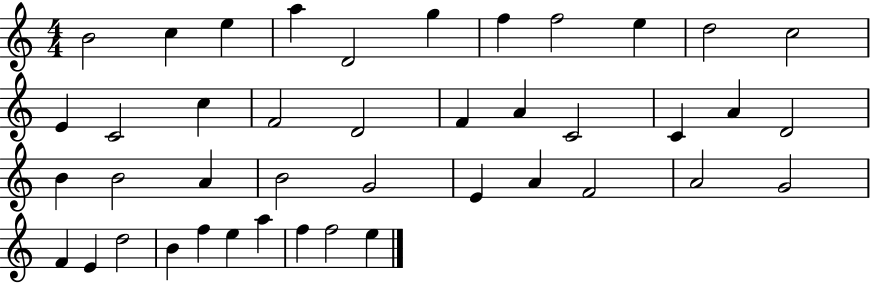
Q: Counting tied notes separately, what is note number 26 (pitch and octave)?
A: B4